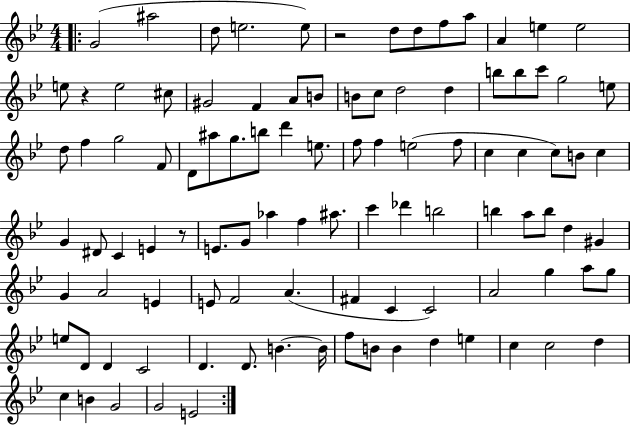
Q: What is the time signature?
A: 4/4